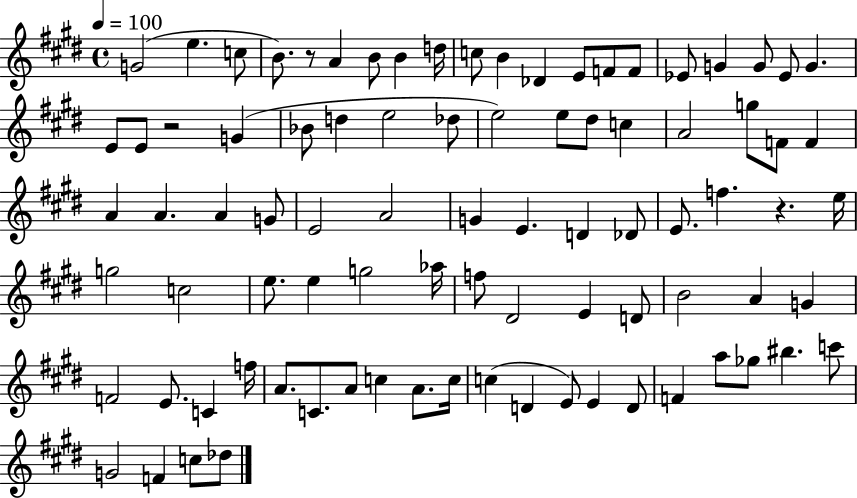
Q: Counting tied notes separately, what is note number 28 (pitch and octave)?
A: E5